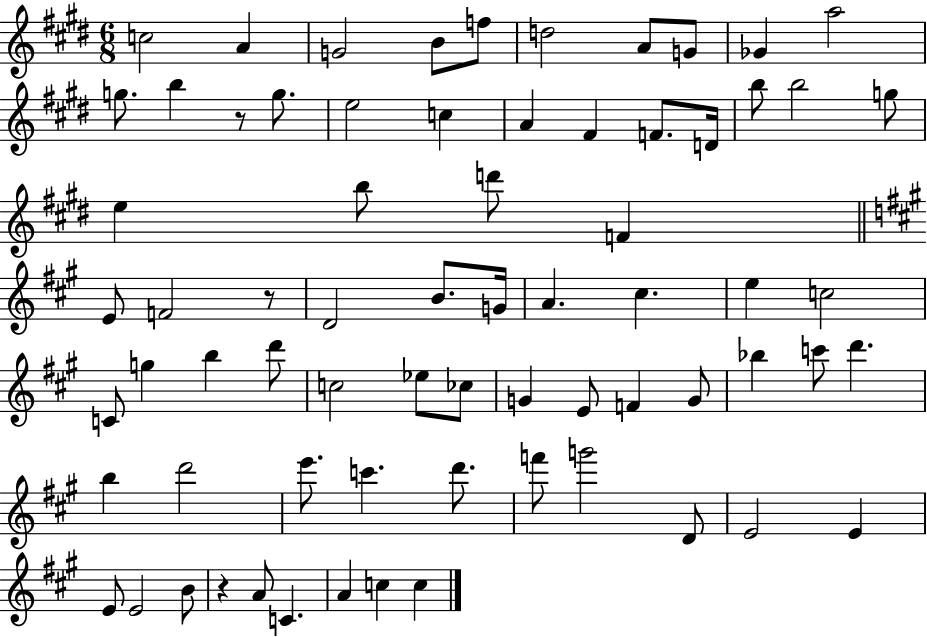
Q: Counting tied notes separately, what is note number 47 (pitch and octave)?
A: Bb5